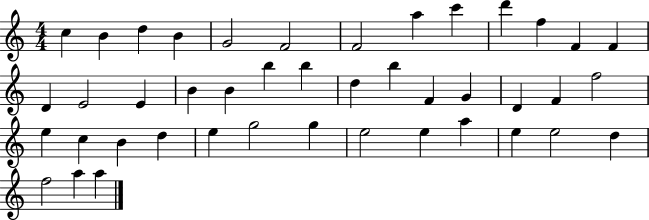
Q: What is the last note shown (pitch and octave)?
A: A5